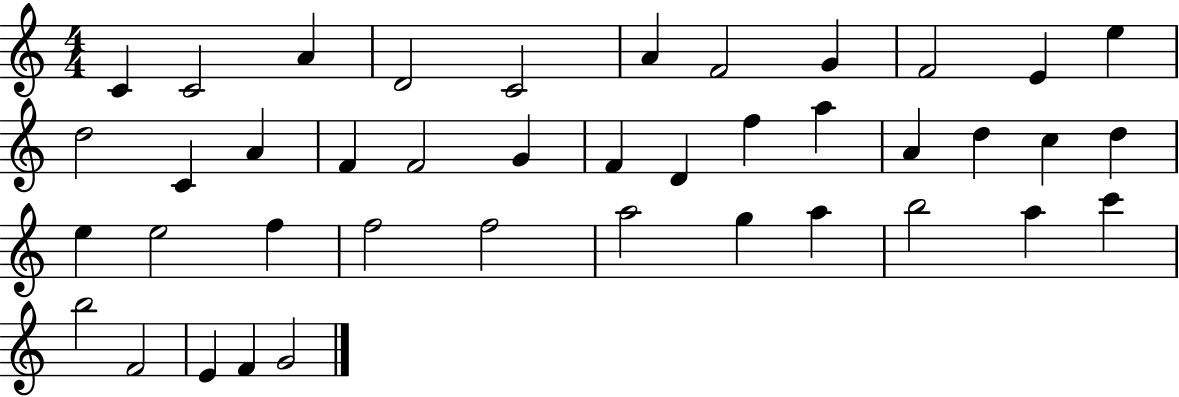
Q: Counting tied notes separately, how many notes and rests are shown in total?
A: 41